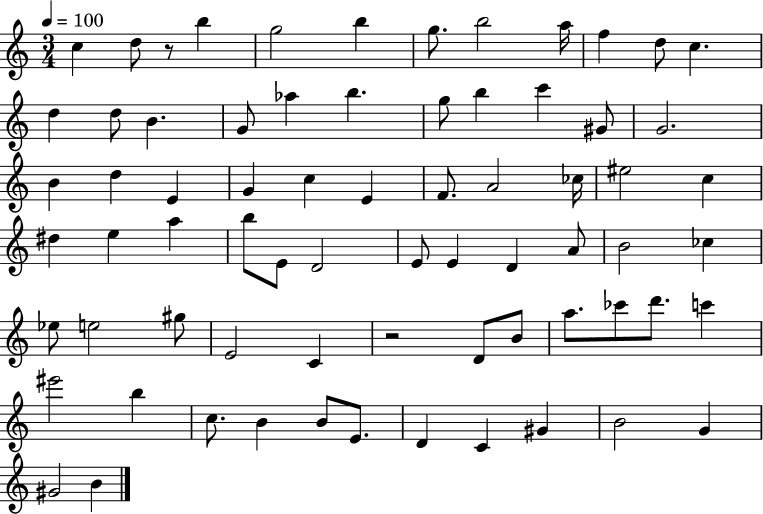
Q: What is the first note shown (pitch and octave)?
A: C5